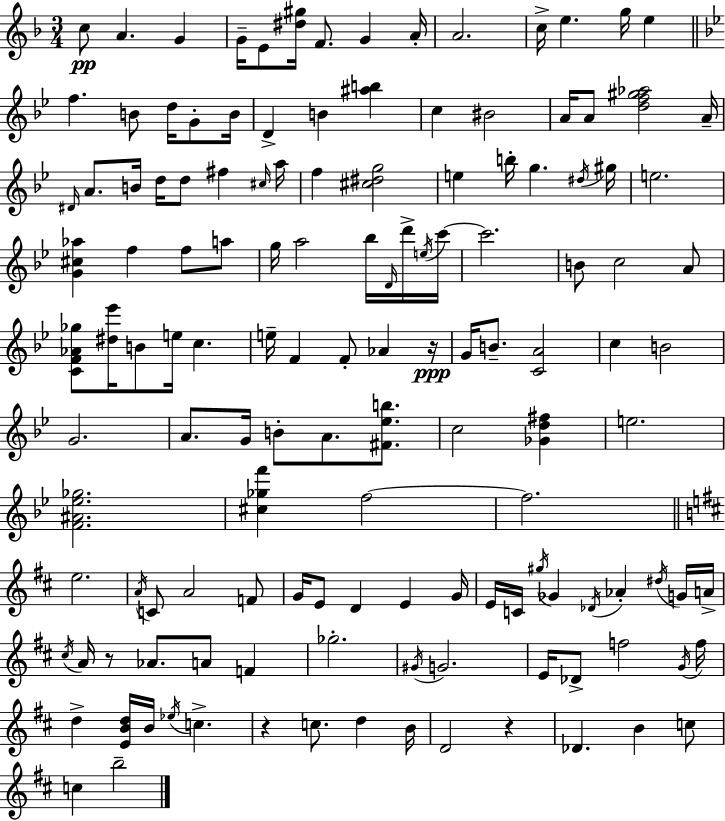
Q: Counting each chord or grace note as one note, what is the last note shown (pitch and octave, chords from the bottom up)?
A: B5